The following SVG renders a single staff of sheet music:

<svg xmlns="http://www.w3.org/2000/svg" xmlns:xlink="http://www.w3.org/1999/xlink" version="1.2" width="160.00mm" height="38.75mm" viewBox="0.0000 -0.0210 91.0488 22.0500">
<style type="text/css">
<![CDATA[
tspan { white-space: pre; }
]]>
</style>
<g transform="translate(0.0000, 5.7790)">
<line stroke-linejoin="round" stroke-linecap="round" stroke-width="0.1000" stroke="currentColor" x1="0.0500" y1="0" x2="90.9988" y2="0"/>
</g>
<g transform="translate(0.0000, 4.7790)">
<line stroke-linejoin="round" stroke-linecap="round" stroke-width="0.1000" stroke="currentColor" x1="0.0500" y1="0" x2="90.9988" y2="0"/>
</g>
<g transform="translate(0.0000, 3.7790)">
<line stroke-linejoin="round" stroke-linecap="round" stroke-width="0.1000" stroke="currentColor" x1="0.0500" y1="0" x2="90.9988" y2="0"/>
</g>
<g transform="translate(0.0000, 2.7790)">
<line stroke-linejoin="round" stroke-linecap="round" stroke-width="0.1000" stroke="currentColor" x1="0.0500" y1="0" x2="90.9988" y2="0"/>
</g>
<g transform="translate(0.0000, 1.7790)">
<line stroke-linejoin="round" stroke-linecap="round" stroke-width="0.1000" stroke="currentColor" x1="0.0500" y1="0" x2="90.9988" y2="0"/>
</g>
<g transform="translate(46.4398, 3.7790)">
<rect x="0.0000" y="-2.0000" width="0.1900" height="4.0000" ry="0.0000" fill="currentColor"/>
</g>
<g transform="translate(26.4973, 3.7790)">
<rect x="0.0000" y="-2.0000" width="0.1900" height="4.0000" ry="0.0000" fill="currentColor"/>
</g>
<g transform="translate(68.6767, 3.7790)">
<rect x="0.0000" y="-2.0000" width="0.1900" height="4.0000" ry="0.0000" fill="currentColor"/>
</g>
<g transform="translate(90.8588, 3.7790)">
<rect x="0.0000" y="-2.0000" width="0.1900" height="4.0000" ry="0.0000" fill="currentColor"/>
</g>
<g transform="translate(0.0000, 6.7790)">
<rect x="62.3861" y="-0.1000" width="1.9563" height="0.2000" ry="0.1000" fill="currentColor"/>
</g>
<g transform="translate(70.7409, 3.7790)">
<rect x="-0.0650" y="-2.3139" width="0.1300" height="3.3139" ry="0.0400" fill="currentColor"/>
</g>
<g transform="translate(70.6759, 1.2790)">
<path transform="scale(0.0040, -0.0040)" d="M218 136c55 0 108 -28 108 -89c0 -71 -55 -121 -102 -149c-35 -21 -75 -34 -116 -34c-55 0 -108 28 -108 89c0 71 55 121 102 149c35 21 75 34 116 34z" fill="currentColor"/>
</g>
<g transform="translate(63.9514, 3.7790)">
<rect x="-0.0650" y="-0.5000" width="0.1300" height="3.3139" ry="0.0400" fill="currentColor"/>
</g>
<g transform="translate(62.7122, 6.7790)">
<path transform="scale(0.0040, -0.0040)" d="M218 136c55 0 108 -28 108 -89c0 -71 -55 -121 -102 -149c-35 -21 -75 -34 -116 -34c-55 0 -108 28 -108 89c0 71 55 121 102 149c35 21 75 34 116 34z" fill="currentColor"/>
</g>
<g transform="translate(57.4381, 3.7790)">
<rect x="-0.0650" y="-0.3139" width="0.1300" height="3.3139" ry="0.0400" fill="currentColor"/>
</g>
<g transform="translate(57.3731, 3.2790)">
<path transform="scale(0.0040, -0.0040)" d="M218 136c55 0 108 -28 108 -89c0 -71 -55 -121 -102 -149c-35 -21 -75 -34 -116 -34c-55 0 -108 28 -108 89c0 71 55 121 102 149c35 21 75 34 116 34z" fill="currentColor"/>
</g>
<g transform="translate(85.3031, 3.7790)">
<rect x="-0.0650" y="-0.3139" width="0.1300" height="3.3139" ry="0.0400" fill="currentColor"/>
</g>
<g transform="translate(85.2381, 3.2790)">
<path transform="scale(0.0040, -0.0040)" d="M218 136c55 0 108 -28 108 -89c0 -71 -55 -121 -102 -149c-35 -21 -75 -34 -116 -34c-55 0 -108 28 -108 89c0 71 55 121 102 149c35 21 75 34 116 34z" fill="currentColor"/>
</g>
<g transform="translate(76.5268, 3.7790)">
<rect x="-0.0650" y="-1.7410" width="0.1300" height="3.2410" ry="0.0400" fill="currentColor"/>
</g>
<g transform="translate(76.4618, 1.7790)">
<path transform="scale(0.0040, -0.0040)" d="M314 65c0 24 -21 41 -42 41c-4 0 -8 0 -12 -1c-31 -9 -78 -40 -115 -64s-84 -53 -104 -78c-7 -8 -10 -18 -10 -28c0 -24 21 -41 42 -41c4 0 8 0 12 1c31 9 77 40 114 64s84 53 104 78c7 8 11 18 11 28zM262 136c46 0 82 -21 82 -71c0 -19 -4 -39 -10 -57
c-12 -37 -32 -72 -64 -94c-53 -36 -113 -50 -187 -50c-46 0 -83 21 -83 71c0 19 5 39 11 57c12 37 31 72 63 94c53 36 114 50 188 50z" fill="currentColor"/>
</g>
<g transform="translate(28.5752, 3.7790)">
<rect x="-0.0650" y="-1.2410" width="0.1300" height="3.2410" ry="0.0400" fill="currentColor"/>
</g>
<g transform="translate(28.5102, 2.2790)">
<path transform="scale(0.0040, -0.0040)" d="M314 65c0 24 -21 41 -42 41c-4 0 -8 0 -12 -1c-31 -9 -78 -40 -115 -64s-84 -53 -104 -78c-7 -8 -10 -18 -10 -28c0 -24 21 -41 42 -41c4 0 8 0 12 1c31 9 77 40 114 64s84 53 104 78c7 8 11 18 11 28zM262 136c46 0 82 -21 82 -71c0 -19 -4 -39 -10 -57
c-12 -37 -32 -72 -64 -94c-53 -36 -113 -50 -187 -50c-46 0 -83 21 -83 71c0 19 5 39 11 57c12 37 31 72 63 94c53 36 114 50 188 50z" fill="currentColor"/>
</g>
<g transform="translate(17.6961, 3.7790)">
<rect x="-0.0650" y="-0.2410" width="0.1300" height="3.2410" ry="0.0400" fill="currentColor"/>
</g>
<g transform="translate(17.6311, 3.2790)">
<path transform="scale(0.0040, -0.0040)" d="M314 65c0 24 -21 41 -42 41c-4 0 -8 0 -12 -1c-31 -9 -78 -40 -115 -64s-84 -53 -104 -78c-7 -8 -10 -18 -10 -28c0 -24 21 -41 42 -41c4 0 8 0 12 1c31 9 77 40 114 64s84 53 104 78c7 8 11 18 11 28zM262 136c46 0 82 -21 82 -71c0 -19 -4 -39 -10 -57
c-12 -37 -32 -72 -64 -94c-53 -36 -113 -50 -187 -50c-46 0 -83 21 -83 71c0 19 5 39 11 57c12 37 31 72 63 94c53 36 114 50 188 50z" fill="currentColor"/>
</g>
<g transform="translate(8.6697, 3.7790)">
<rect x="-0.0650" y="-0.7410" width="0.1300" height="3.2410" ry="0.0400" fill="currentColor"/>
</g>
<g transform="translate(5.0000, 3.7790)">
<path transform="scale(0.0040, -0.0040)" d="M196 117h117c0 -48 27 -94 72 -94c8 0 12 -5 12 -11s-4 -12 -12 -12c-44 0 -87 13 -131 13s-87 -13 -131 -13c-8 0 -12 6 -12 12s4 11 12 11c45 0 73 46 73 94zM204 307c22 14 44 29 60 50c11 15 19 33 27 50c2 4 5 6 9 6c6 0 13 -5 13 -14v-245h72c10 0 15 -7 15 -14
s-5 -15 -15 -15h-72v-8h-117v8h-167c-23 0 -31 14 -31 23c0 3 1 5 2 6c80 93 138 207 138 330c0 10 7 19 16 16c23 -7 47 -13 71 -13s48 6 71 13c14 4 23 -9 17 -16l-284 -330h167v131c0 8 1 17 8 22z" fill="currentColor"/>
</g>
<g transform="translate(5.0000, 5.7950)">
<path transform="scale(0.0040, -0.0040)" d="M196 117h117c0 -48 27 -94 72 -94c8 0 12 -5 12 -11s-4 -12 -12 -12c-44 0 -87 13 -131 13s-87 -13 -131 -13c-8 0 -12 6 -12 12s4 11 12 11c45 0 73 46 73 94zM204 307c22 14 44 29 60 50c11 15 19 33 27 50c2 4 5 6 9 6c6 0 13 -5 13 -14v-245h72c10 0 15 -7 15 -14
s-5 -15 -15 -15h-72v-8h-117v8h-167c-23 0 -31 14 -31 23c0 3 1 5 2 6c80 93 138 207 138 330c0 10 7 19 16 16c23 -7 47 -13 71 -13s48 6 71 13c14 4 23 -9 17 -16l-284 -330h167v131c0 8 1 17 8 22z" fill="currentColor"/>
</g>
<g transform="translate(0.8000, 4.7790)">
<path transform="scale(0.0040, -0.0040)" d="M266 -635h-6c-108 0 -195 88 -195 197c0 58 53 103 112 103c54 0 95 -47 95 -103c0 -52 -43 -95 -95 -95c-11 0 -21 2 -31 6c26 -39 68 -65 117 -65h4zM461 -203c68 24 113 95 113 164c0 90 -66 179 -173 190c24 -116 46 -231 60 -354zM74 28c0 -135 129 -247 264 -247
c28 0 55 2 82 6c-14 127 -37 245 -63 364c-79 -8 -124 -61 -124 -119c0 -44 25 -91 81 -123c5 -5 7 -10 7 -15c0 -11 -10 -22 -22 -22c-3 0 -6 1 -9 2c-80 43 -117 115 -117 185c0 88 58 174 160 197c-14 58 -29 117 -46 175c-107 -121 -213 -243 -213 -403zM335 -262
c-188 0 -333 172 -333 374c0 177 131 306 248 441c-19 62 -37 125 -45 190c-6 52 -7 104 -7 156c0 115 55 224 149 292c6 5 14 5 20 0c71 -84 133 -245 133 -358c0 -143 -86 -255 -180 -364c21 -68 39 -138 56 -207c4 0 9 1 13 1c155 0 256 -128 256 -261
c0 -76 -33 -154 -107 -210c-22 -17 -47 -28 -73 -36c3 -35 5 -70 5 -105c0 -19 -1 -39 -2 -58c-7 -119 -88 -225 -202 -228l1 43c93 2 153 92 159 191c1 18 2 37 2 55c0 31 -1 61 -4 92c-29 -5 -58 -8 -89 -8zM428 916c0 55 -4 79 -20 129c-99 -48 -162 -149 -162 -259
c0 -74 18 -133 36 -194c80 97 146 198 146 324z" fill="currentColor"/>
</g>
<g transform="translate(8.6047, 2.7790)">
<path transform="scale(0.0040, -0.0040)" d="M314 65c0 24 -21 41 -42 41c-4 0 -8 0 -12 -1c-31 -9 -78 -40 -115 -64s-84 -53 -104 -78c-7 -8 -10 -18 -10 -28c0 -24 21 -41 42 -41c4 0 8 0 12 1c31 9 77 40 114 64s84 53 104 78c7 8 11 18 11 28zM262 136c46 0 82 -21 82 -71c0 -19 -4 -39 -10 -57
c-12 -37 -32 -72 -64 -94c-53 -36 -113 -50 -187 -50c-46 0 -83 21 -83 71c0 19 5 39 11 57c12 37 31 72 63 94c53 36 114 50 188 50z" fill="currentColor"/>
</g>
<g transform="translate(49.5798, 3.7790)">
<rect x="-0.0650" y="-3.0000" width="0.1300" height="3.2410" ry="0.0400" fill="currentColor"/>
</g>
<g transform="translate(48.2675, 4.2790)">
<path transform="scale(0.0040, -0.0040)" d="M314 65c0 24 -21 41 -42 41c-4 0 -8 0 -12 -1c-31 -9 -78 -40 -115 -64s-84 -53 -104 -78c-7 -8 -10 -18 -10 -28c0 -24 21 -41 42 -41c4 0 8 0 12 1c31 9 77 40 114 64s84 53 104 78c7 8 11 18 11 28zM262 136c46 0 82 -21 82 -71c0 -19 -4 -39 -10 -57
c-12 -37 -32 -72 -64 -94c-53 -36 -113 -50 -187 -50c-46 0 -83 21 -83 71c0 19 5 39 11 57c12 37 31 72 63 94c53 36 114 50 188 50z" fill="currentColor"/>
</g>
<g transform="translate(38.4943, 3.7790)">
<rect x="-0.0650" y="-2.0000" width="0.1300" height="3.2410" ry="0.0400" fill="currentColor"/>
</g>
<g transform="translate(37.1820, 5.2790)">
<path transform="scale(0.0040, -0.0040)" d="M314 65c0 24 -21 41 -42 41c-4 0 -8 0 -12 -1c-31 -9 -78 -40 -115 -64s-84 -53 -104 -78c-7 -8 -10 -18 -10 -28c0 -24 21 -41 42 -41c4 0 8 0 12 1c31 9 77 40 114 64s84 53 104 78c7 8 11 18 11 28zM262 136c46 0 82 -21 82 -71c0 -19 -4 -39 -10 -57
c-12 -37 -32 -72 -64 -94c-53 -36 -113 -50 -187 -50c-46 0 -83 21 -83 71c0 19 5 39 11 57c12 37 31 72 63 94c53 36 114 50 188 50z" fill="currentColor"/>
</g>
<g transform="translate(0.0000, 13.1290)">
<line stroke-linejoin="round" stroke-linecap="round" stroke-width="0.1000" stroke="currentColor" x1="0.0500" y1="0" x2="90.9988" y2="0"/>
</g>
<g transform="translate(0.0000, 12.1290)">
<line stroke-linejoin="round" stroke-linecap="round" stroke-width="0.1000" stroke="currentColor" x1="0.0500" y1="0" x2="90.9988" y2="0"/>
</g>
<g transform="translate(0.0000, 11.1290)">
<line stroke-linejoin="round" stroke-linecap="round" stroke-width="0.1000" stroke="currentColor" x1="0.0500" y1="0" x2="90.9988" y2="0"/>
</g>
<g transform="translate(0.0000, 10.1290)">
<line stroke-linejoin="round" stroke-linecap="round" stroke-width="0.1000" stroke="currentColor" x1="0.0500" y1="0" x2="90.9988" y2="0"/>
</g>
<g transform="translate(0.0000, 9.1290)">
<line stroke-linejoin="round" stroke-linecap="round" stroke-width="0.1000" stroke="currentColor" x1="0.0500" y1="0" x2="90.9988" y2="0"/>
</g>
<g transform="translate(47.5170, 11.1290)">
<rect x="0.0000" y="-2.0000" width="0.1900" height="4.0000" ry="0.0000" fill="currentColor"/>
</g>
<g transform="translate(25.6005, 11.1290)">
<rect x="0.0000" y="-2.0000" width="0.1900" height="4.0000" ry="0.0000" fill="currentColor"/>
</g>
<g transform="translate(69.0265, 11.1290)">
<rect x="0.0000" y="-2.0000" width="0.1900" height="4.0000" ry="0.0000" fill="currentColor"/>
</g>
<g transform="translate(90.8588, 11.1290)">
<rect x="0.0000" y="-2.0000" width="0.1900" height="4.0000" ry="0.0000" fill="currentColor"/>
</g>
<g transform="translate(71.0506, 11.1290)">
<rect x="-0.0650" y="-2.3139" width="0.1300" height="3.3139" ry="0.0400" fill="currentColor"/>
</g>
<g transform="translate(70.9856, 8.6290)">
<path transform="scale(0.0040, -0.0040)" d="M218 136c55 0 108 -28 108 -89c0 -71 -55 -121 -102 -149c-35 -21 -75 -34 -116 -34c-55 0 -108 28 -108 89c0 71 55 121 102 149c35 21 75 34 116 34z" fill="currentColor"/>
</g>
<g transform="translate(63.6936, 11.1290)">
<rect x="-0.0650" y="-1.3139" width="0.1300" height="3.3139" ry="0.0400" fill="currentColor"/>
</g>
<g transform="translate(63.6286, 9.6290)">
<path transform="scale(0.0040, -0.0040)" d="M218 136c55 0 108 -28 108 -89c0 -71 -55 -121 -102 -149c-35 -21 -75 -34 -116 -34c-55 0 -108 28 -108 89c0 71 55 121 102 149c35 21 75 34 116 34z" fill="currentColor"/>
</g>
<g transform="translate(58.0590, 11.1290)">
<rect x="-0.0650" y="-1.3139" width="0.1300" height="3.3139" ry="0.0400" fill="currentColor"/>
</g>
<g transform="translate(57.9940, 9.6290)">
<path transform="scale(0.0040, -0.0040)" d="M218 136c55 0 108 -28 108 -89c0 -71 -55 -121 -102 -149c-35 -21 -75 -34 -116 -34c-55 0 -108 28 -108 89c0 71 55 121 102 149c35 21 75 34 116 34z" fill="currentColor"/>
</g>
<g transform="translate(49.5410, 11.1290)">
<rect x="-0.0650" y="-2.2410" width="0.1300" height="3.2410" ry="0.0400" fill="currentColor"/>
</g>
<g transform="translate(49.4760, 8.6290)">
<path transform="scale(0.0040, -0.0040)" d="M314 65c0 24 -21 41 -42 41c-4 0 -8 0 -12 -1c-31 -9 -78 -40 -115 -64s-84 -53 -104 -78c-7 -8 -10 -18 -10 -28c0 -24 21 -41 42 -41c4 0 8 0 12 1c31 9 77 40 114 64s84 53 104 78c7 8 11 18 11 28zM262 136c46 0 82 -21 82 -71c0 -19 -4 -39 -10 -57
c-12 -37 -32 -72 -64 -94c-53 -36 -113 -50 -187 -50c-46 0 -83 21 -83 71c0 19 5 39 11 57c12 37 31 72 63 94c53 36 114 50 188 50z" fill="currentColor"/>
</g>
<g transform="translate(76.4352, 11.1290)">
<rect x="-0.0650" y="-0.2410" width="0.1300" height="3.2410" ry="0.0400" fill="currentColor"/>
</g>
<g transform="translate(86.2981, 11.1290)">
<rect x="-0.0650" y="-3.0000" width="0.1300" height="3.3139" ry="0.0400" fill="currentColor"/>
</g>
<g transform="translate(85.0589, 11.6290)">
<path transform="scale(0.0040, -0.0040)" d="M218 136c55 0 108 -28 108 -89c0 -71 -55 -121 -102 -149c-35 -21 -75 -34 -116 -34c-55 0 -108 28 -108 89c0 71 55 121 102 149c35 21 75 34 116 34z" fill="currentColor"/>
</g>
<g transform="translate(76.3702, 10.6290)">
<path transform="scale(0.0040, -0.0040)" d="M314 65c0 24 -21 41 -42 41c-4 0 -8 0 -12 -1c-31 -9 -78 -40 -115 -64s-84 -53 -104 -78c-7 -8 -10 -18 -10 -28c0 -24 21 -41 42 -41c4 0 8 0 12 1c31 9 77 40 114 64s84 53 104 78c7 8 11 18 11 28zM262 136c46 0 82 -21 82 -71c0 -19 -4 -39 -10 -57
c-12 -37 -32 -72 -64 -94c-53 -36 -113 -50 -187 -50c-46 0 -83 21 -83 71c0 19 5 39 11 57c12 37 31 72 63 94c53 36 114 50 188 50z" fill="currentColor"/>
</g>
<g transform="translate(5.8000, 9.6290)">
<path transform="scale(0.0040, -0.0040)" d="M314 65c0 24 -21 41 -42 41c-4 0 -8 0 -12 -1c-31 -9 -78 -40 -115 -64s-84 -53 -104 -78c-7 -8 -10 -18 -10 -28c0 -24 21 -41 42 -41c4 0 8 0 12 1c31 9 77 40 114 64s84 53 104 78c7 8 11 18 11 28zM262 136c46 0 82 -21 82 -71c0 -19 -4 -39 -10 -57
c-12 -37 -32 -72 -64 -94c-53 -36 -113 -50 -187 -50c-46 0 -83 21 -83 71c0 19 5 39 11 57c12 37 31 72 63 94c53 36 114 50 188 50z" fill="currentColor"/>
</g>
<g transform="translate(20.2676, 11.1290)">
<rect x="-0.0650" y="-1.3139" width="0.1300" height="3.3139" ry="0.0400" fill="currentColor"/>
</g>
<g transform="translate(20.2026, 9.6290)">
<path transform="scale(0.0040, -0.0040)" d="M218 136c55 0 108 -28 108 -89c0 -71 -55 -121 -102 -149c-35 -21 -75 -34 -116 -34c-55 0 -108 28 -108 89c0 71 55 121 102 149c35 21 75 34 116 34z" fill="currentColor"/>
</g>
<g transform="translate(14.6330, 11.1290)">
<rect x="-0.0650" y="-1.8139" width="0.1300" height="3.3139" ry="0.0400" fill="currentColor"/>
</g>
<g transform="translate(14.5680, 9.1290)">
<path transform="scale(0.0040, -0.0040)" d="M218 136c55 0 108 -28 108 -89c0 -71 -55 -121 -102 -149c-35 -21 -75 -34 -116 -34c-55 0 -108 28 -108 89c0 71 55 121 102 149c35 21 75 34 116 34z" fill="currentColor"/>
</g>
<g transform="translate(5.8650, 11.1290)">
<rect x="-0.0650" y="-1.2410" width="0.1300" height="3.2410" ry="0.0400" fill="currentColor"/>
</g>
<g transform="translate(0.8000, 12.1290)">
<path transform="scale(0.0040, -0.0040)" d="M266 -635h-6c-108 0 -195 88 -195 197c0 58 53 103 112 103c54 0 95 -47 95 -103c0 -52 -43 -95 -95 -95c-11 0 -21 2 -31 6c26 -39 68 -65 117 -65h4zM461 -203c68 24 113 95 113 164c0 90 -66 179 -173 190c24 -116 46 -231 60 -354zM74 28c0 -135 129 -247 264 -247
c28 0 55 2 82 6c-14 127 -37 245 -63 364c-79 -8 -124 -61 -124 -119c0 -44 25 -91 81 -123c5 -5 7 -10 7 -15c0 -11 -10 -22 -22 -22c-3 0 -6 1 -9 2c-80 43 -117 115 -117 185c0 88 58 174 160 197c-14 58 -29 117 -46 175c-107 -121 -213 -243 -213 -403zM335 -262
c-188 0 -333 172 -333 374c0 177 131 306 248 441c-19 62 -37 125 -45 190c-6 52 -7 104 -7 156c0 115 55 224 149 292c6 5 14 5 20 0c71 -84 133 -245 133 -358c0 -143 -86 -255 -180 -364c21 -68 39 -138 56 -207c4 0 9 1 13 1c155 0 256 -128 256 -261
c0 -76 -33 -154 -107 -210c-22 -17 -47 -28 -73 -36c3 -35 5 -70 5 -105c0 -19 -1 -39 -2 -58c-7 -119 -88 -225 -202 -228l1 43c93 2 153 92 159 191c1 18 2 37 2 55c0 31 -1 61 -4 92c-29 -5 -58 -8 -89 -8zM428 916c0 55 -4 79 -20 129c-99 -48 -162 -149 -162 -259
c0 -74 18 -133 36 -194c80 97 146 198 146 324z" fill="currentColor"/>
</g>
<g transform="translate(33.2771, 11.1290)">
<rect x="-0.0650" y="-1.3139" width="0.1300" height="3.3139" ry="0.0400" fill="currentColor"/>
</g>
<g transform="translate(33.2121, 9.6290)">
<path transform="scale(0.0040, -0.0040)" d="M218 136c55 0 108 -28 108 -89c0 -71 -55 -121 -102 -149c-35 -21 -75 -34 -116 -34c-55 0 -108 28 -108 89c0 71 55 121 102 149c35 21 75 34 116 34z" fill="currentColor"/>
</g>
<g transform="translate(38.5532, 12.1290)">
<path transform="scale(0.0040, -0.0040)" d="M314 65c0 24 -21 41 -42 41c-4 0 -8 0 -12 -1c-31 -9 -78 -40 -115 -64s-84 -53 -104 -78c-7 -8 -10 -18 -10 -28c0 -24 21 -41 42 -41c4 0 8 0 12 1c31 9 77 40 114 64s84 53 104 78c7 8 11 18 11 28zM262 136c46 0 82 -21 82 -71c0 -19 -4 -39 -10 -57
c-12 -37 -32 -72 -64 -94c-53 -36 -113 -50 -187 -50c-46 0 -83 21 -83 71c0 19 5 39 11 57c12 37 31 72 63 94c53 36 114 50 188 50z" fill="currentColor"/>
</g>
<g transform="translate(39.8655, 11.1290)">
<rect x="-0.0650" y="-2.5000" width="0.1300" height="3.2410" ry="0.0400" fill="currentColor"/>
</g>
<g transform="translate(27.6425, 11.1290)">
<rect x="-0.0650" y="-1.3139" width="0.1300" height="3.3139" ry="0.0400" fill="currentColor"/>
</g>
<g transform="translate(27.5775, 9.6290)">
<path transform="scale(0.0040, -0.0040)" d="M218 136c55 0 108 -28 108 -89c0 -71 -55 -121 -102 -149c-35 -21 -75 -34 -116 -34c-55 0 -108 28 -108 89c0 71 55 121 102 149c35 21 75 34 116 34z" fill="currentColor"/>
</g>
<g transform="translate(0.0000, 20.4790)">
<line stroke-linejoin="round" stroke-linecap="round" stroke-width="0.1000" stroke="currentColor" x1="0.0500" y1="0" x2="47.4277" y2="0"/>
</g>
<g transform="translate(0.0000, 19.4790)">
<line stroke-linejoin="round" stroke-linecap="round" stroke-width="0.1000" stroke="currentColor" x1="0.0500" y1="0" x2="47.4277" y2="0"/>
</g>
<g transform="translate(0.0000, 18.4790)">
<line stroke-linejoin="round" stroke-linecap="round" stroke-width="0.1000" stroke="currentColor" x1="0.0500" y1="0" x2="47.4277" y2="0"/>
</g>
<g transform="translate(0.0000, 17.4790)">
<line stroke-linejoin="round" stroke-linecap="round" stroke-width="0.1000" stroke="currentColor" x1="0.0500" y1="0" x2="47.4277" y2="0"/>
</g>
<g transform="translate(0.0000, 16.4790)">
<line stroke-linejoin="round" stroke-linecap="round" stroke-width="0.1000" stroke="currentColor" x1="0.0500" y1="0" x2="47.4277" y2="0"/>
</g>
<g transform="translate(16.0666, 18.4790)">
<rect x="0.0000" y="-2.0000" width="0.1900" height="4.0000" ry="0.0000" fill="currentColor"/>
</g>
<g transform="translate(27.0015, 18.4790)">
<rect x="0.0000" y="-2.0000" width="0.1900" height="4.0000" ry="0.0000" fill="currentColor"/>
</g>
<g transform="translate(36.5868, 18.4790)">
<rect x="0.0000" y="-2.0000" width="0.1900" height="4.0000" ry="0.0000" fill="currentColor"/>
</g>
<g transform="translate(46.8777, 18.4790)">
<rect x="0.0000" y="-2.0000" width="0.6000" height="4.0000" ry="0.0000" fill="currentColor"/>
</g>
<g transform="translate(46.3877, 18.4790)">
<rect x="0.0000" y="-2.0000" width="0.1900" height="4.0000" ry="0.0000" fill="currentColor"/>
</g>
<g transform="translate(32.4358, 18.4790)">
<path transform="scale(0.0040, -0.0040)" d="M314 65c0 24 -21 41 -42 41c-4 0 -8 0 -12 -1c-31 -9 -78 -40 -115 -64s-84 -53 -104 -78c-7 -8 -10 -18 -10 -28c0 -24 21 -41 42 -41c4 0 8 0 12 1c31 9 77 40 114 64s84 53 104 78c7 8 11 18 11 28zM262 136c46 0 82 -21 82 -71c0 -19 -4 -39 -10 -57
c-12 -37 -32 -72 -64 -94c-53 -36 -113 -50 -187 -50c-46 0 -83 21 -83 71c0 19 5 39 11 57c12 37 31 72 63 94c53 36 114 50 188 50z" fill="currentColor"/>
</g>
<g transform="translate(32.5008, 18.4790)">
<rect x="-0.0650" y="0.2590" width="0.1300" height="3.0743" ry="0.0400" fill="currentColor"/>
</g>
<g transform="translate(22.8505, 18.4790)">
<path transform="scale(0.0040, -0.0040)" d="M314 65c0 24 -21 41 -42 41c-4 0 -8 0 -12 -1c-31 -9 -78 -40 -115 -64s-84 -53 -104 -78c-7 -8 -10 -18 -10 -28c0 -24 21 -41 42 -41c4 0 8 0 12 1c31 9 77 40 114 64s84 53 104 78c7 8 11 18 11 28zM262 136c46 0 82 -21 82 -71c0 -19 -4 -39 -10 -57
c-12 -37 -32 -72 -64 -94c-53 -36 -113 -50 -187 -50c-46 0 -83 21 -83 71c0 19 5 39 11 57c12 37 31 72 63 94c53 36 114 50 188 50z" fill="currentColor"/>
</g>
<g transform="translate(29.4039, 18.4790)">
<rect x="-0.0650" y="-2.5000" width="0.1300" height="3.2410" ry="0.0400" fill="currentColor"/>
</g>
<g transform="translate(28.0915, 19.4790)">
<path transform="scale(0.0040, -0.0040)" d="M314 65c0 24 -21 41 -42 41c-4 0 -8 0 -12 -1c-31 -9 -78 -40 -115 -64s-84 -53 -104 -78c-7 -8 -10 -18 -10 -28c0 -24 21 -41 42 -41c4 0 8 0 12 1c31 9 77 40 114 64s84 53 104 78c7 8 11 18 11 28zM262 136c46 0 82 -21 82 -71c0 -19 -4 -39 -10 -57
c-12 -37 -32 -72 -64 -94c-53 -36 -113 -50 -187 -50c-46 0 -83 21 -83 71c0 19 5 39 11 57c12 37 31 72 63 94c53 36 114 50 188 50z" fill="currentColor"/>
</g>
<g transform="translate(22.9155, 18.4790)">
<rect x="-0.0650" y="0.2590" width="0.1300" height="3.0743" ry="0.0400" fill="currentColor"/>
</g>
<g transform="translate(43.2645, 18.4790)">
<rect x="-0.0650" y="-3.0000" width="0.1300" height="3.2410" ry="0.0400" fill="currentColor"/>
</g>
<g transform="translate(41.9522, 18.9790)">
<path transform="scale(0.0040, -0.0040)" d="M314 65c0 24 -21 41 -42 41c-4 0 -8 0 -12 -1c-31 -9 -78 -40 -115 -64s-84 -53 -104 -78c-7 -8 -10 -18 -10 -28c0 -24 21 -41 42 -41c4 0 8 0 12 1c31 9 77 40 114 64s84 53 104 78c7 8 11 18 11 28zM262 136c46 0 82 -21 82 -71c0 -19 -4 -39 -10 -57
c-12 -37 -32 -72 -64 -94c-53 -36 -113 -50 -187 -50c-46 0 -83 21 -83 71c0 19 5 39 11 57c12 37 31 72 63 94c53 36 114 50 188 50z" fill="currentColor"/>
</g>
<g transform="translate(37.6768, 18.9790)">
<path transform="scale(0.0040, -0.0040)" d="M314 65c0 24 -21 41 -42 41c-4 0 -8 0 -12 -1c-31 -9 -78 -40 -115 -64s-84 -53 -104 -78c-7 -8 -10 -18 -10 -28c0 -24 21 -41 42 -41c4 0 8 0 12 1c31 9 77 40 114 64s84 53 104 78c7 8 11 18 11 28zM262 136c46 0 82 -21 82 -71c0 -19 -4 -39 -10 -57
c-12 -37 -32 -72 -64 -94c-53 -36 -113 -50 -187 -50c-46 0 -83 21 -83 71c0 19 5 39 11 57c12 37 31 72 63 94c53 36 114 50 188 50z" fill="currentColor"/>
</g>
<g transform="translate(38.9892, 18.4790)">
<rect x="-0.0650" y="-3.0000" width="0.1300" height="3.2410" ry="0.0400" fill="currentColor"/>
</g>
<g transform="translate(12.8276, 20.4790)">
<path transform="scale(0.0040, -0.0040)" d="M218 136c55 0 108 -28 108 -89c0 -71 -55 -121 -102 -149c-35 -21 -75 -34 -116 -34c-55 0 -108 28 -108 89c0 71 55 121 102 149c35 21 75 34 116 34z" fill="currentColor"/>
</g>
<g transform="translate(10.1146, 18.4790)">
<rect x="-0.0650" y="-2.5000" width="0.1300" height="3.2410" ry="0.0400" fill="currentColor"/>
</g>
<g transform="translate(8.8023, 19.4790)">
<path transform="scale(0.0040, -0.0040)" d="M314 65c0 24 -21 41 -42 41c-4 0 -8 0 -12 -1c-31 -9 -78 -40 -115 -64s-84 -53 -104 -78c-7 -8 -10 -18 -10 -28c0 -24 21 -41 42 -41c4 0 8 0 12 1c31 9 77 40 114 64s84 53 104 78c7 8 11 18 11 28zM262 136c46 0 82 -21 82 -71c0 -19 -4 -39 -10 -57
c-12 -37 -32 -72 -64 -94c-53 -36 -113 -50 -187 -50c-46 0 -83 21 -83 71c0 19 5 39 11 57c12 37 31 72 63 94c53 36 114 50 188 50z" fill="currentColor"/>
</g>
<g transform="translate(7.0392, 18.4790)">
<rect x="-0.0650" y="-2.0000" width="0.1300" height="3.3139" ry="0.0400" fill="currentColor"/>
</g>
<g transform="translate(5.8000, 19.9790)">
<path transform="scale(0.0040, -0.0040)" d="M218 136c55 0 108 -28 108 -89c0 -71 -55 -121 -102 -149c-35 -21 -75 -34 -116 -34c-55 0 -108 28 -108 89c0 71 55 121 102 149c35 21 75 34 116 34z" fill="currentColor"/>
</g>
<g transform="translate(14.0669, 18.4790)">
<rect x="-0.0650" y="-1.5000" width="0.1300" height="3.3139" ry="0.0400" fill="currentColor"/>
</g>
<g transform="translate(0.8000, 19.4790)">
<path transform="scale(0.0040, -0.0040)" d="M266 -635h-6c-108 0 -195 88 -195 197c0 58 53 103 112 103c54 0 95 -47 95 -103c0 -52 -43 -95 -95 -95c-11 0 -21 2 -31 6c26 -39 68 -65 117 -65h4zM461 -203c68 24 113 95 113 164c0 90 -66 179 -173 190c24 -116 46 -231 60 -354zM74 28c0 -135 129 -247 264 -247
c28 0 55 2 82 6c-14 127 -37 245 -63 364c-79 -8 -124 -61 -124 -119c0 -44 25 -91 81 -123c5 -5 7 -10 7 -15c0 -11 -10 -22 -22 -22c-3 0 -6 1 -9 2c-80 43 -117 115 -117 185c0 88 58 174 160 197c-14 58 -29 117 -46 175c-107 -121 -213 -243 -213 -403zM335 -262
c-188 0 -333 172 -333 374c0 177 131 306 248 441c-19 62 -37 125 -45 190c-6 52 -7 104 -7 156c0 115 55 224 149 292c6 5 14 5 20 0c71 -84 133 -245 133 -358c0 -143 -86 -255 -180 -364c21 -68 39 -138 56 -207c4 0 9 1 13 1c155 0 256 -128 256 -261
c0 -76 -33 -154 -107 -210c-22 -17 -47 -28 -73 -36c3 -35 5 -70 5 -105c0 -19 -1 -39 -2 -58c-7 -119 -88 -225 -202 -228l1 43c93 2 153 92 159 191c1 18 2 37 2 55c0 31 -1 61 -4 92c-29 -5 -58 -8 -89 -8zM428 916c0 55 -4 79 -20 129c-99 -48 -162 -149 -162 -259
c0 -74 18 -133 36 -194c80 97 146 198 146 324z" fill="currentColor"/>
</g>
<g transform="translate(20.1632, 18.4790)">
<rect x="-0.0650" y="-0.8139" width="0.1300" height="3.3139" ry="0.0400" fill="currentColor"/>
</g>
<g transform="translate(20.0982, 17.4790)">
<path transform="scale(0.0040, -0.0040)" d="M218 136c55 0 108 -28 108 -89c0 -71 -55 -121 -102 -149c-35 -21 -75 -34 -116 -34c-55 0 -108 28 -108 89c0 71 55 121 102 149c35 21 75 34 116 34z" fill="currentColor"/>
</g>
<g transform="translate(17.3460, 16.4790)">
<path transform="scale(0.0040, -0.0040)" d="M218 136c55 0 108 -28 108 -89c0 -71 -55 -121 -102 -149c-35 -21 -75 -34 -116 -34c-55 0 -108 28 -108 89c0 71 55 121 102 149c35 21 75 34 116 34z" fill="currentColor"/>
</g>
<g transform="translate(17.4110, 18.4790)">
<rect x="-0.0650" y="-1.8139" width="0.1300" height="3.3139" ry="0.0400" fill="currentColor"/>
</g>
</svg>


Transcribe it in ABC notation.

X:1
T:
M:4/4
L:1/8
K:C
d4 c4 | e4 F4 | A4 c2 C2 | g2 f4 c2 |
e4 f2 e2 | e2 e2 G4 | g4 e2 e2 | g2 c4 A2 |
F2 G4 E2 | f2 d2 B4 | G4 B4 | A4 A4 |]